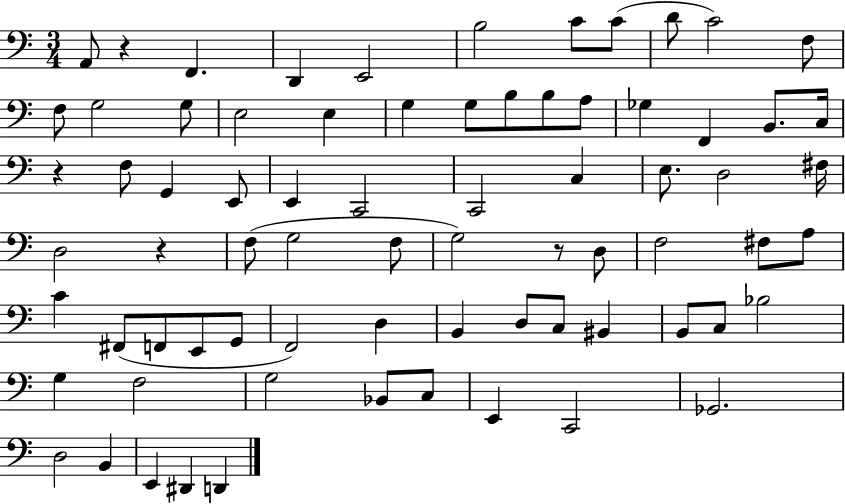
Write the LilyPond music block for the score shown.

{
  \clef bass
  \numericTimeSignature
  \time 3/4
  \key c \major
  a,8 r4 f,4. | d,4 e,2 | b2 c'8 c'8( | d'8 c'2) f8 | \break f8 g2 g8 | e2 e4 | g4 g8 b8 b8 a8 | ges4 f,4 b,8. c16 | \break r4 f8 g,4 e,8 | e,4 c,2 | c,2 c4 | e8. d2 fis16 | \break d2 r4 | f8( g2 f8 | g2) r8 d8 | f2 fis8 a8 | \break c'4 fis,8( f,8 e,8 g,8 | f,2) d4 | b,4 d8 c8 bis,4 | b,8 c8 bes2 | \break g4 f2 | g2 bes,8 c8 | e,4 c,2 | ges,2. | \break d2 b,4 | e,4 dis,4 d,4 | \bar "|."
}